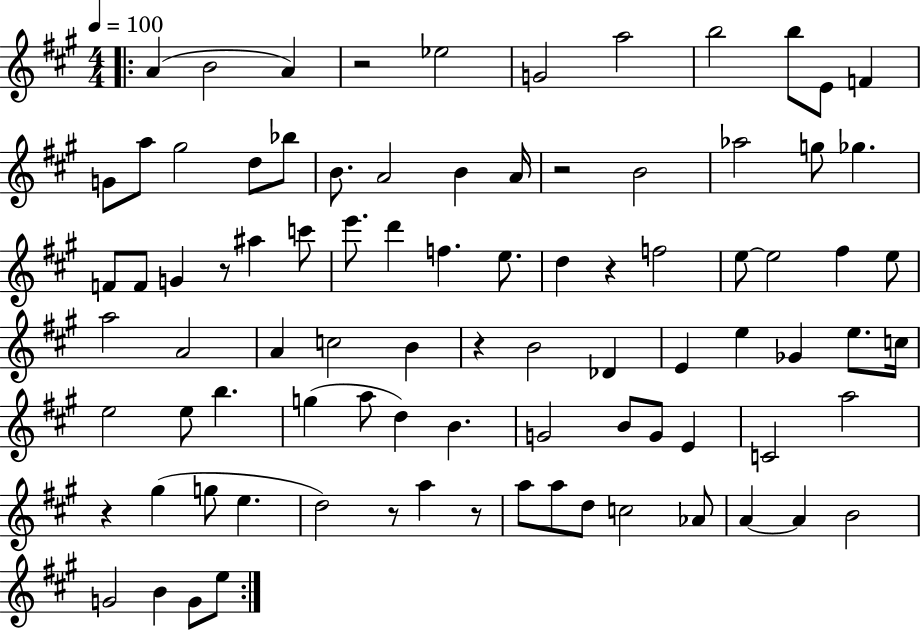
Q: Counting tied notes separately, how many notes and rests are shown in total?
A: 88